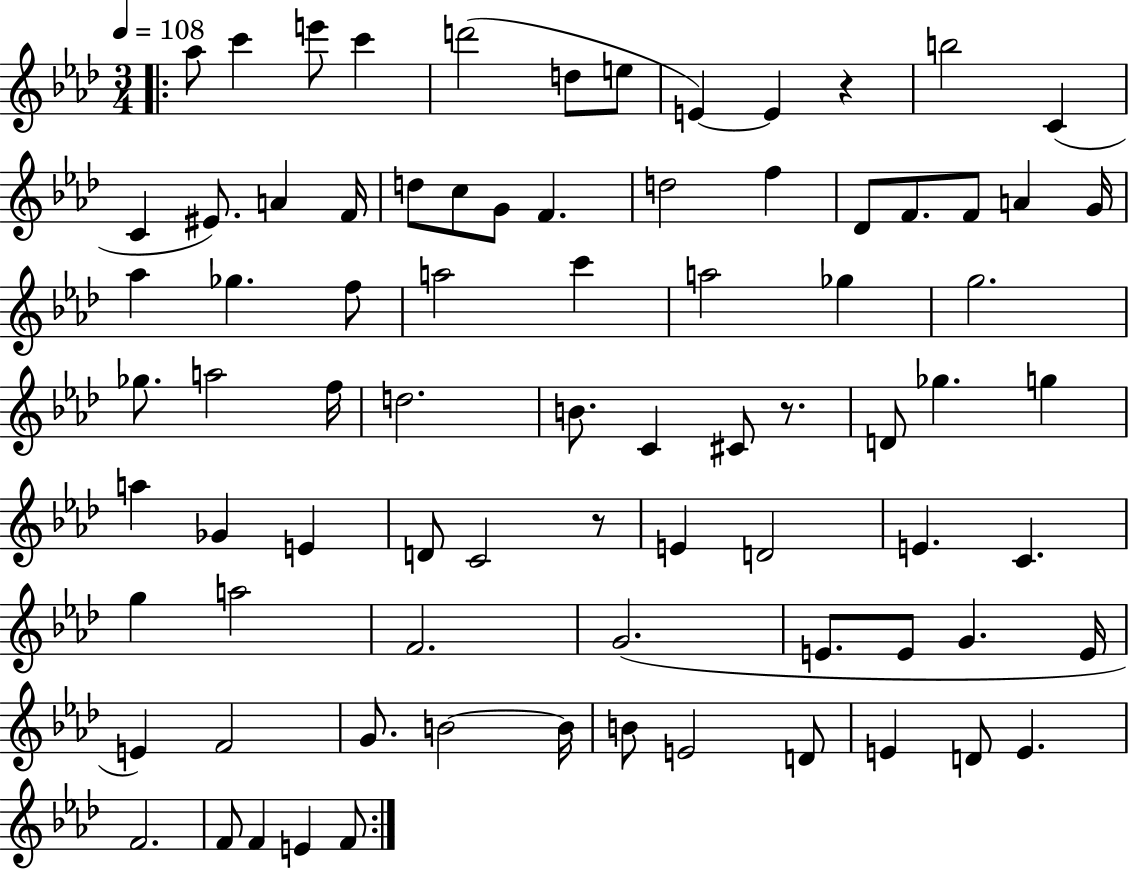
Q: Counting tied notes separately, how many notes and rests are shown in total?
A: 80